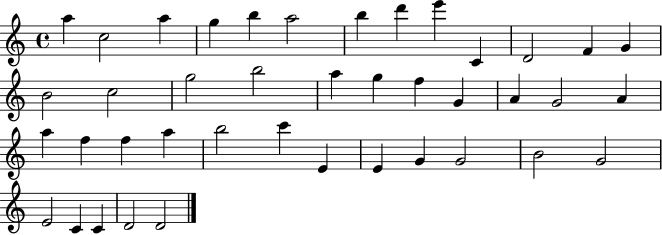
A5/q C5/h A5/q G5/q B5/q A5/h B5/q D6/q E6/q C4/q D4/h F4/q G4/q B4/h C5/h G5/h B5/h A5/q G5/q F5/q G4/q A4/q G4/h A4/q A5/q F5/q F5/q A5/q B5/h C6/q E4/q E4/q G4/q G4/h B4/h G4/h E4/h C4/q C4/q D4/h D4/h